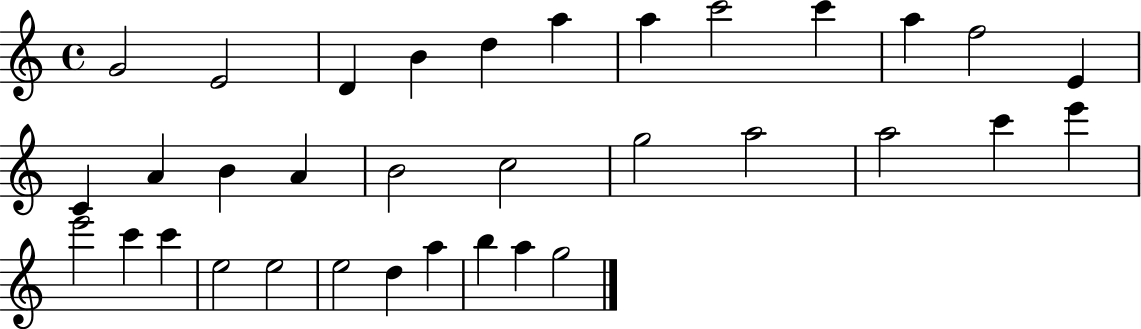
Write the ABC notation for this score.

X:1
T:
M:C
L:1/8
K:C
G4 E4 | D2 B2 d2 a2 | a2 c'4 c'2 | a2 f4 E2 |
C2 A2 B2 A2 | B4 c4 | g4 a4 | a4 c'2 e'2 |
e'4 c'2 c'2 | e4 e4 | e4 d2 a2 | b2 a2 g4 |]